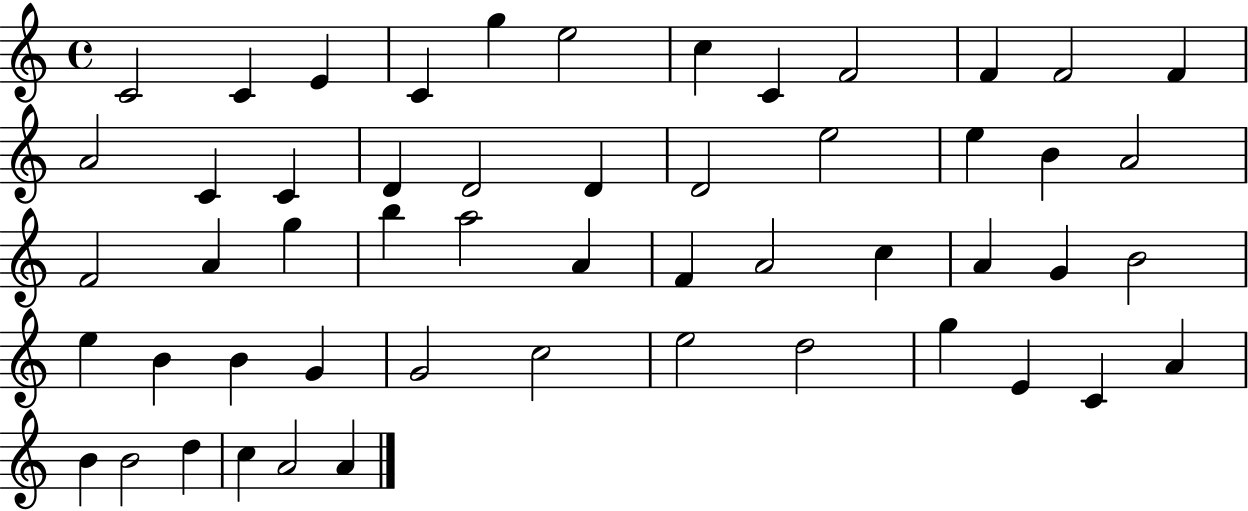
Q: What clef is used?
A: treble